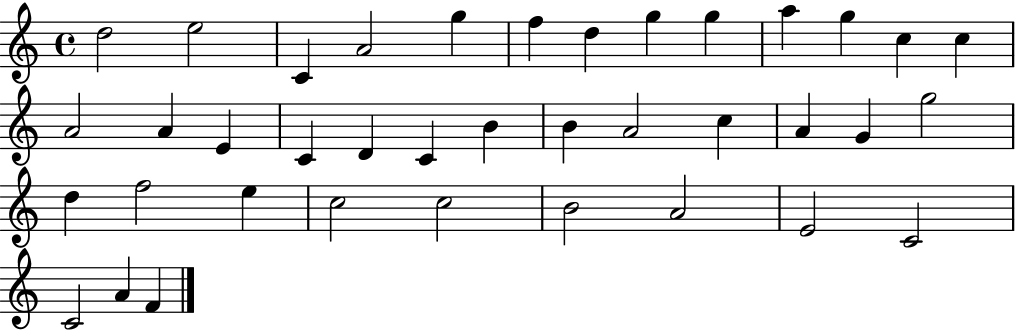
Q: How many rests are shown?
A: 0